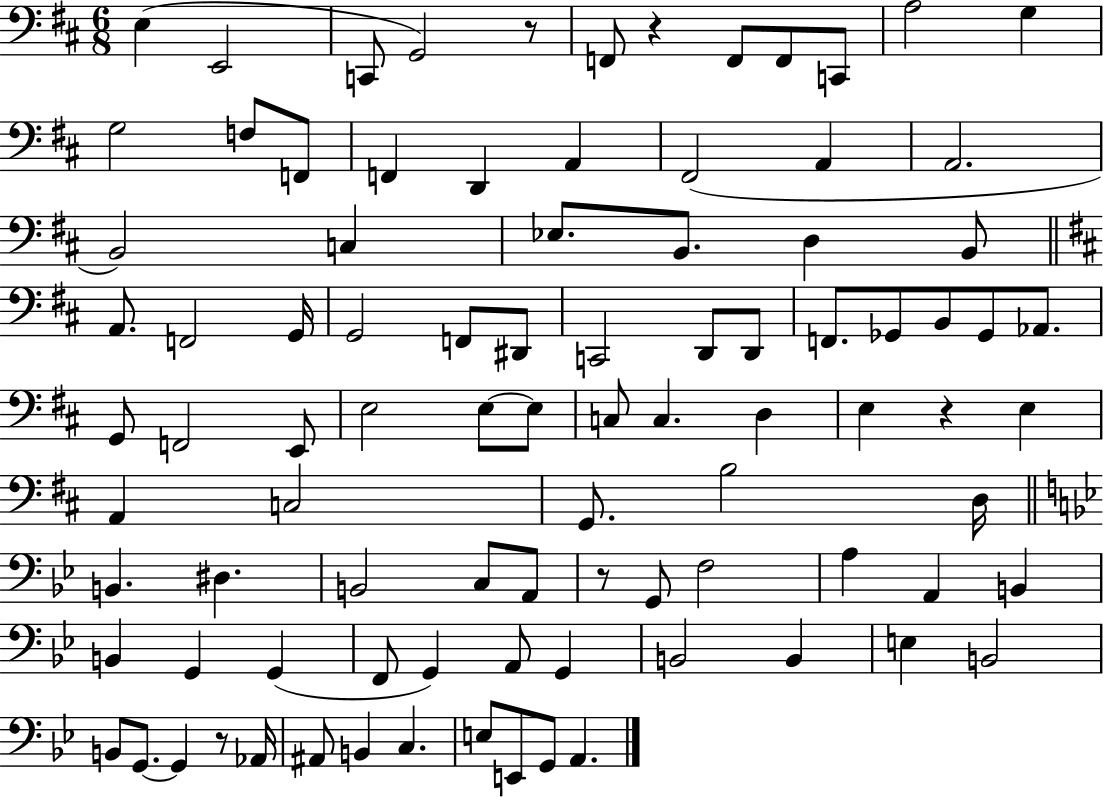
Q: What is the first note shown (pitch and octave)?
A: E3